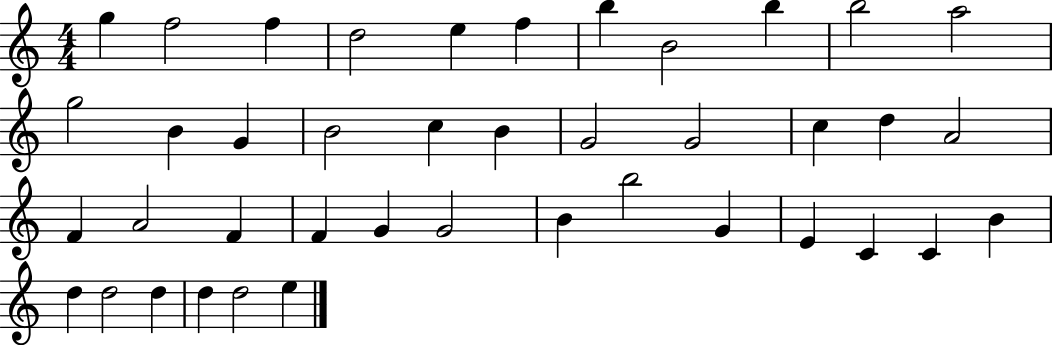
{
  \clef treble
  \numericTimeSignature
  \time 4/4
  \key c \major
  g''4 f''2 f''4 | d''2 e''4 f''4 | b''4 b'2 b''4 | b''2 a''2 | \break g''2 b'4 g'4 | b'2 c''4 b'4 | g'2 g'2 | c''4 d''4 a'2 | \break f'4 a'2 f'4 | f'4 g'4 g'2 | b'4 b''2 g'4 | e'4 c'4 c'4 b'4 | \break d''4 d''2 d''4 | d''4 d''2 e''4 | \bar "|."
}